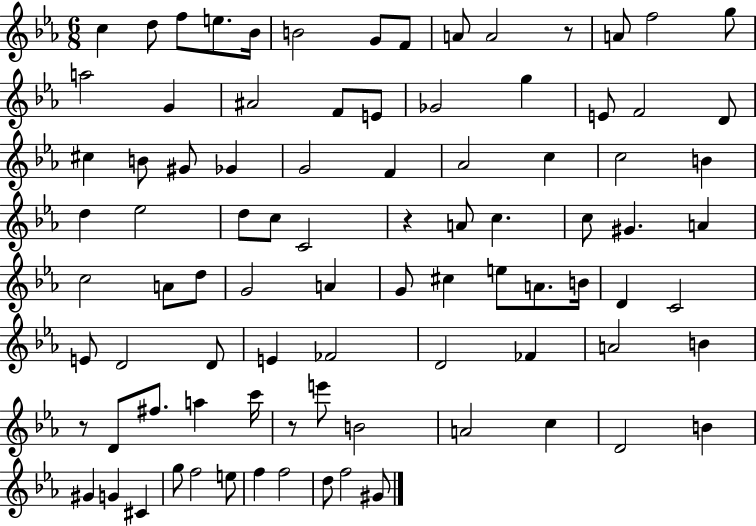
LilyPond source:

{
  \clef treble
  \numericTimeSignature
  \time 6/8
  \key ees \major
  c''4 d''8 f''8 e''8. bes'16 | b'2 g'8 f'8 | a'8 a'2 r8 | a'8 f''2 g''8 | \break a''2 g'4 | ais'2 f'8 e'8 | ges'2 g''4 | e'8 f'2 d'8 | \break cis''4 b'8 gis'8 ges'4 | g'2 f'4 | aes'2 c''4 | c''2 b'4 | \break d''4 ees''2 | d''8 c''8 c'2 | r4 a'8 c''4. | c''8 gis'4. a'4 | \break c''2 a'8 d''8 | g'2 a'4 | g'8 cis''4 e''8 a'8. b'16 | d'4 c'2 | \break e'8 d'2 d'8 | e'4 fes'2 | d'2 fes'4 | a'2 b'4 | \break r8 d'8 fis''8. a''4 c'''16 | r8 e'''8 b'2 | a'2 c''4 | d'2 b'4 | \break gis'4 g'4 cis'4 | g''8 f''2 e''8 | f''4 f''2 | d''8 f''2 gis'8 | \break \bar "|."
}